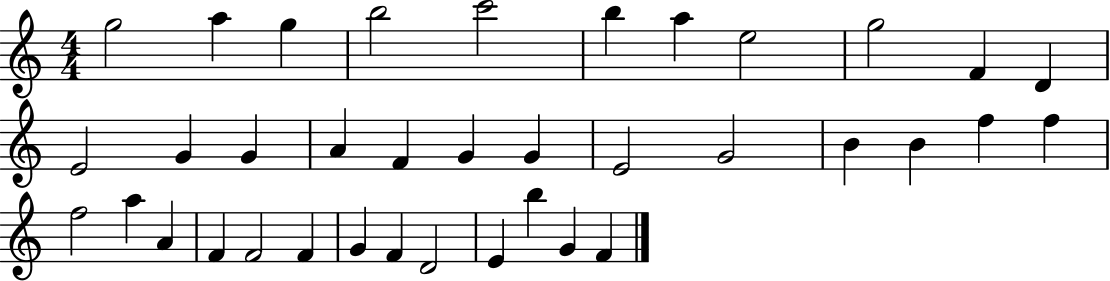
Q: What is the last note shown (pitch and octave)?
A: F4